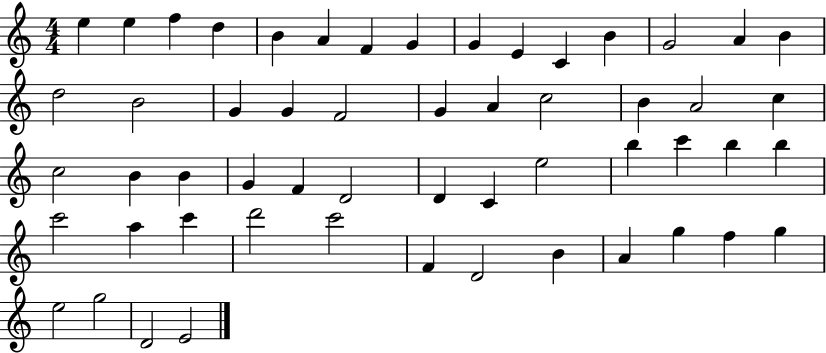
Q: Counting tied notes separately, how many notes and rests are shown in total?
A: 55